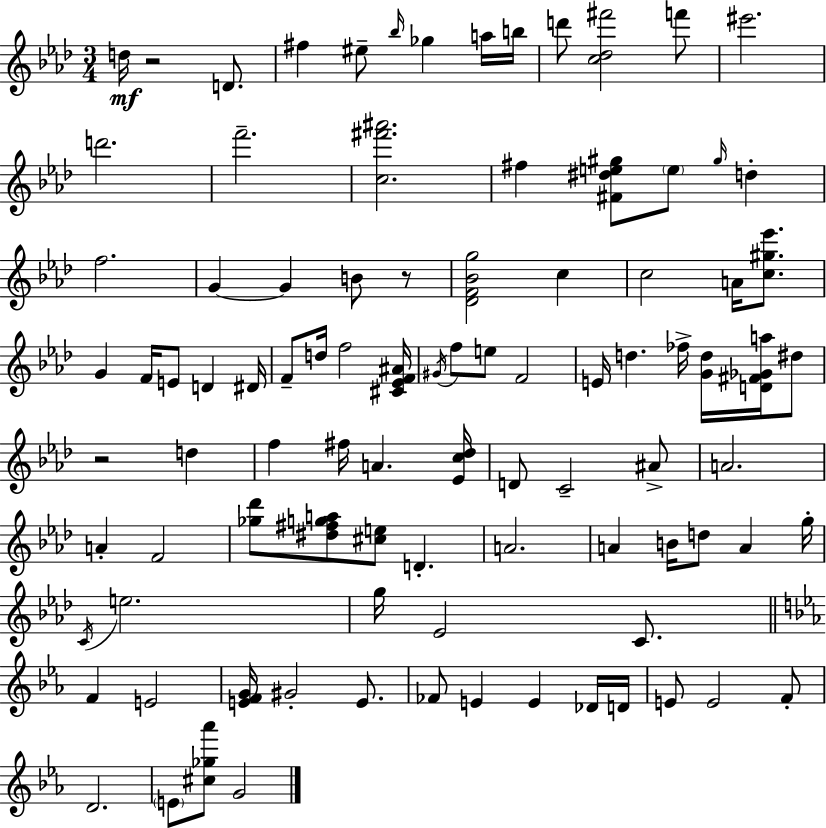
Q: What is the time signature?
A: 3/4